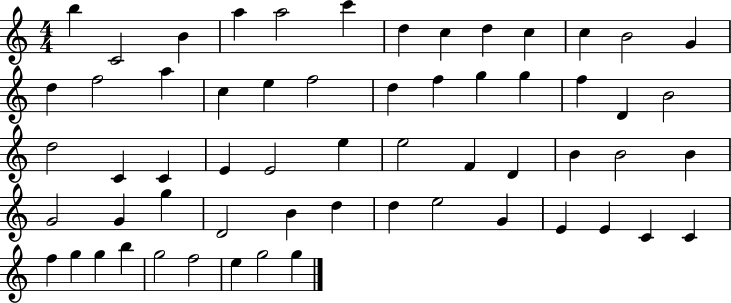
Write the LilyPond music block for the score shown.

{
  \clef treble
  \numericTimeSignature
  \time 4/4
  \key c \major
  b''4 c'2 b'4 | a''4 a''2 c'''4 | d''4 c''4 d''4 c''4 | c''4 b'2 g'4 | \break d''4 f''2 a''4 | c''4 e''4 f''2 | d''4 f''4 g''4 g''4 | f''4 d'4 b'2 | \break d''2 c'4 c'4 | e'4 e'2 e''4 | e''2 f'4 d'4 | b'4 b'2 b'4 | \break g'2 g'4 g''4 | d'2 b'4 d''4 | d''4 e''2 g'4 | e'4 e'4 c'4 c'4 | \break f''4 g''4 g''4 b''4 | g''2 f''2 | e''4 g''2 g''4 | \bar "|."
}